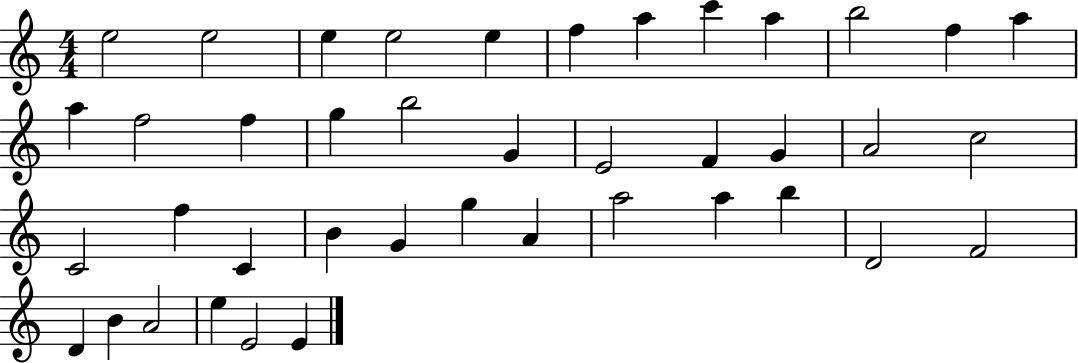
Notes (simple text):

E5/h E5/h E5/q E5/h E5/q F5/q A5/q C6/q A5/q B5/h F5/q A5/q A5/q F5/h F5/q G5/q B5/h G4/q E4/h F4/q G4/q A4/h C5/h C4/h F5/q C4/q B4/q G4/q G5/q A4/q A5/h A5/q B5/q D4/h F4/h D4/q B4/q A4/h E5/q E4/h E4/q